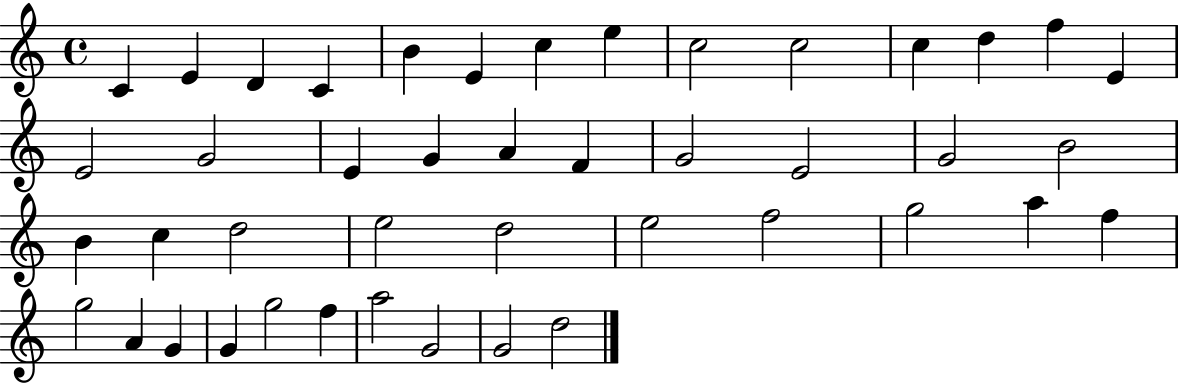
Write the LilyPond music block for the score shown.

{
  \clef treble
  \time 4/4
  \defaultTimeSignature
  \key c \major
  c'4 e'4 d'4 c'4 | b'4 e'4 c''4 e''4 | c''2 c''2 | c''4 d''4 f''4 e'4 | \break e'2 g'2 | e'4 g'4 a'4 f'4 | g'2 e'2 | g'2 b'2 | \break b'4 c''4 d''2 | e''2 d''2 | e''2 f''2 | g''2 a''4 f''4 | \break g''2 a'4 g'4 | g'4 g''2 f''4 | a''2 g'2 | g'2 d''2 | \break \bar "|."
}